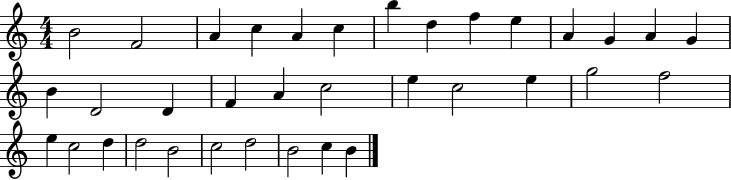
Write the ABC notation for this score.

X:1
T:
M:4/4
L:1/8
K:C
B4 F4 | A2 c2 A2 c2 | b2 d2 f2 e2 | A2 G2 A2 G2 |
B2 D4 D2 | F2 A2 c4 | e2 c4 e2 | g4 f4 |
e2 c4 d2 | d4 B4 | c4 d4 | B4 c2 B2 |]